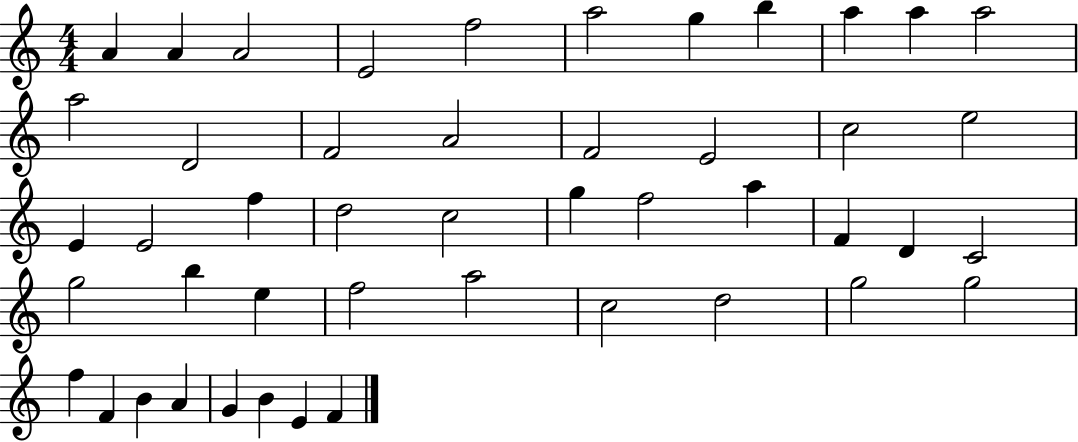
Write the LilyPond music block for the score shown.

{
  \clef treble
  \numericTimeSignature
  \time 4/4
  \key c \major
  a'4 a'4 a'2 | e'2 f''2 | a''2 g''4 b''4 | a''4 a''4 a''2 | \break a''2 d'2 | f'2 a'2 | f'2 e'2 | c''2 e''2 | \break e'4 e'2 f''4 | d''2 c''2 | g''4 f''2 a''4 | f'4 d'4 c'2 | \break g''2 b''4 e''4 | f''2 a''2 | c''2 d''2 | g''2 g''2 | \break f''4 f'4 b'4 a'4 | g'4 b'4 e'4 f'4 | \bar "|."
}